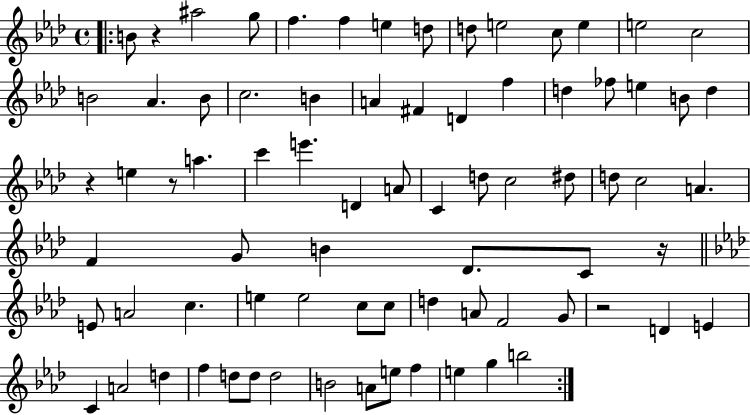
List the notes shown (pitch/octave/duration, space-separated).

B4/e R/q A#5/h G5/e F5/q. F5/q E5/q D5/e D5/e E5/h C5/e E5/q E5/h C5/h B4/h Ab4/q. B4/e C5/h. B4/q A4/q F#4/q D4/q F5/q D5/q Fb5/e E5/q B4/e D5/q R/q E5/q R/e A5/q. C6/q E6/q. D4/q A4/e C4/q D5/e C5/h D#5/e D5/e C5/h A4/q. F4/q G4/e B4/q Db4/e. C4/e R/s E4/e A4/h C5/q. E5/q E5/h C5/e C5/e D5/q A4/e F4/h G4/e R/h D4/q E4/q C4/q A4/h D5/q F5/q D5/e D5/e D5/h B4/h A4/e E5/e F5/q E5/q G5/q B5/h